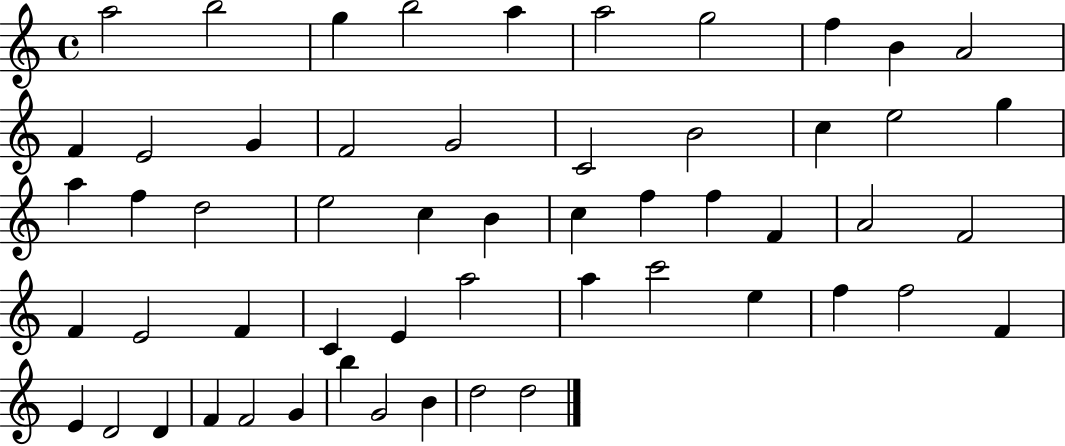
X:1
T:
M:C
L:1/8
K:C
a4 b4 | g2 b4 a2 | a4 g4 | f2 B2 A4 |
F2 E4 G2 | F4 G4 | C4 B4 | c2 e4 g2 |
a2 f2 d4 | e4 c2 B2 | c2 f2 f2 F2 | A4 F4 |
F2 E4 F2 | C2 E2 a4 | a2 c'4 e2 | f2 f4 F2 |
E2 D4 D2 | F2 F4 G2 | b2 G4 B2 | d4 d4 |]